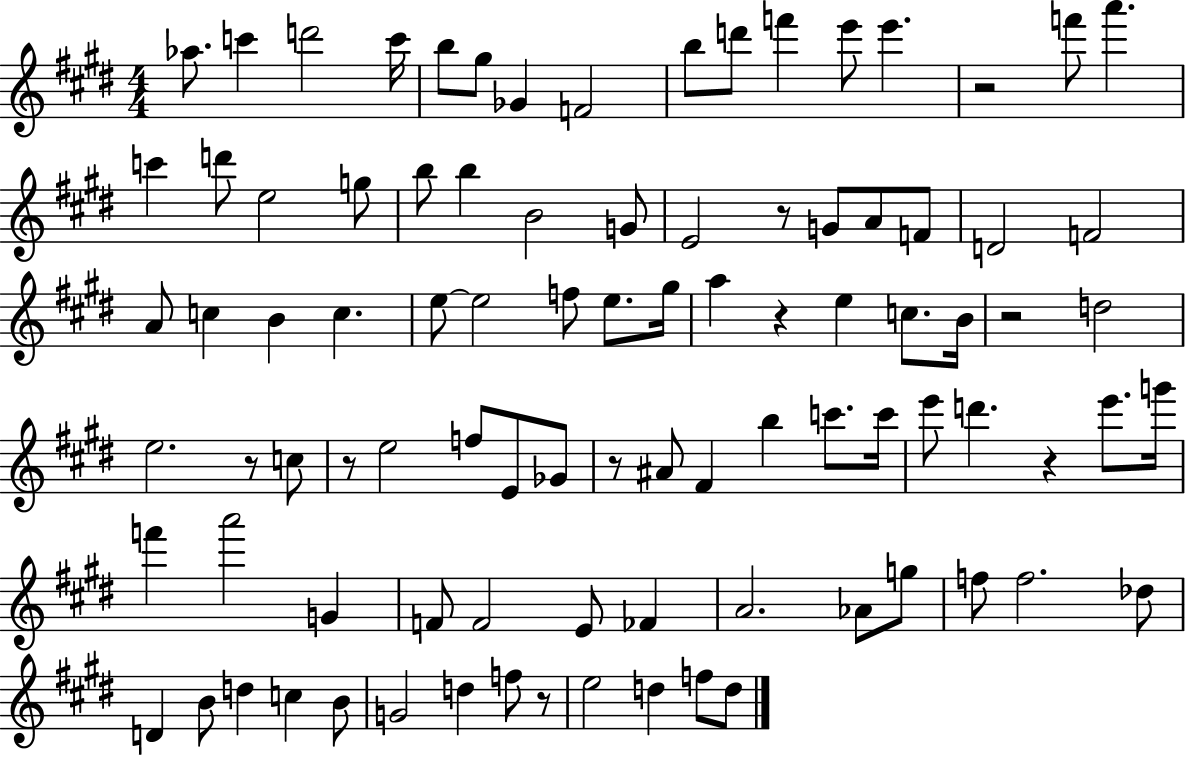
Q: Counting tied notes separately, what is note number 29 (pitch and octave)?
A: F4